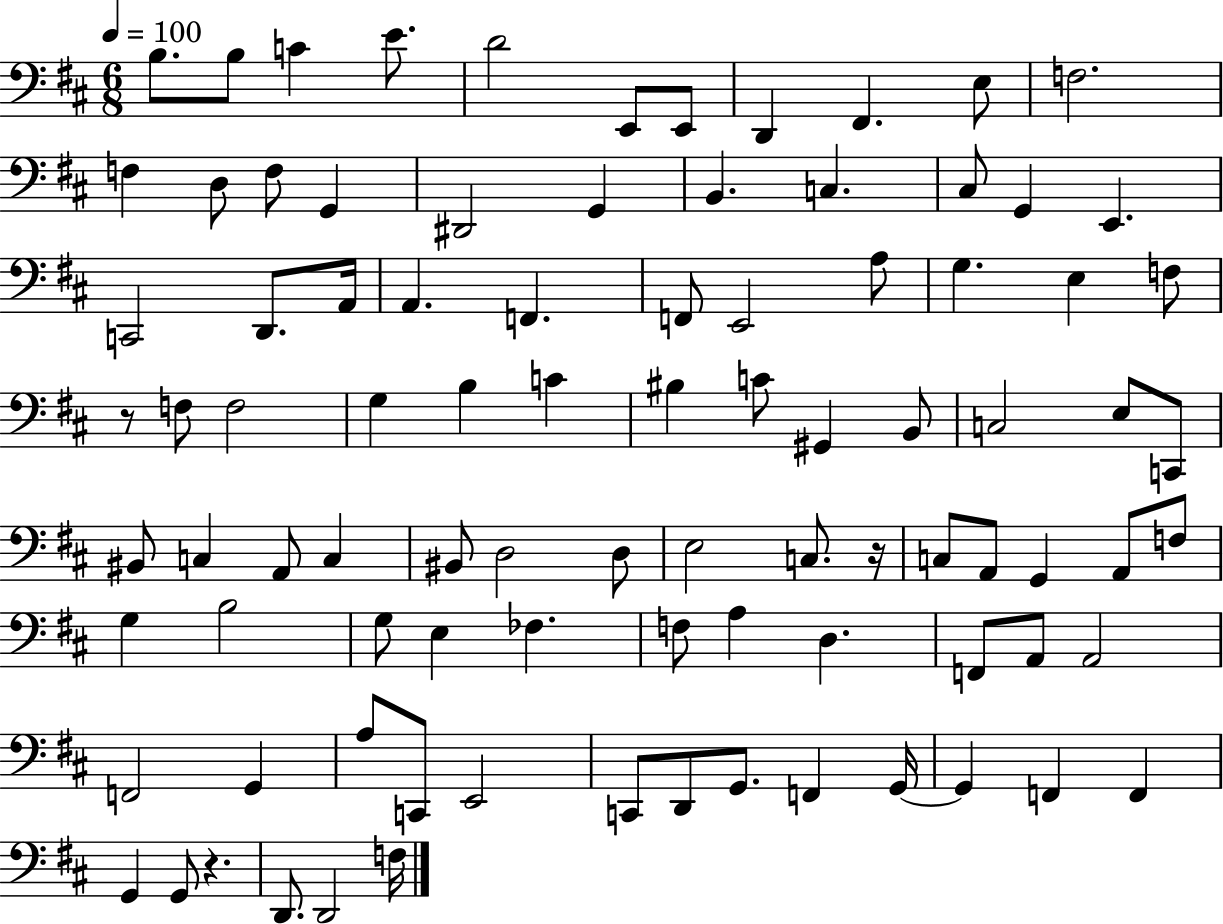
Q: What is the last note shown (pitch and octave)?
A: F3